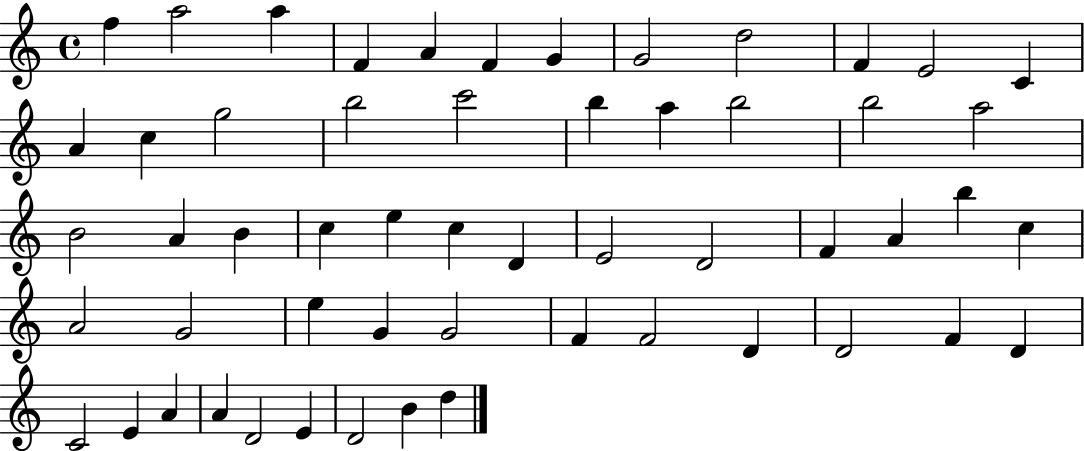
F5/q A5/h A5/q F4/q A4/q F4/q G4/q G4/h D5/h F4/q E4/h C4/q A4/q C5/q G5/h B5/h C6/h B5/q A5/q B5/h B5/h A5/h B4/h A4/q B4/q C5/q E5/q C5/q D4/q E4/h D4/h F4/q A4/q B5/q C5/q A4/h G4/h E5/q G4/q G4/h F4/q F4/h D4/q D4/h F4/q D4/q C4/h E4/q A4/q A4/q D4/h E4/q D4/h B4/q D5/q